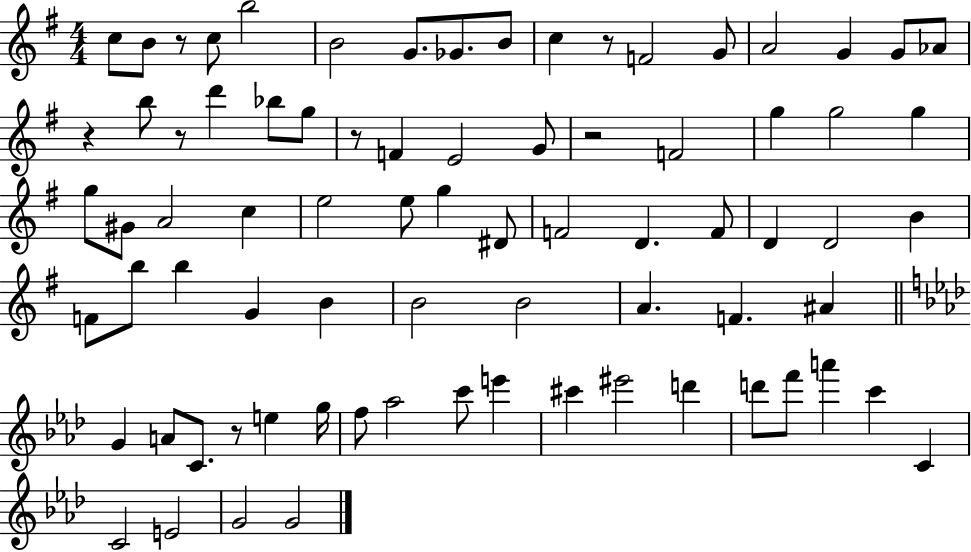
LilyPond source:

{
  \clef treble
  \numericTimeSignature
  \time 4/4
  \key g \major
  c''8 b'8 r8 c''8 b''2 | b'2 g'8. ges'8. b'8 | c''4 r8 f'2 g'8 | a'2 g'4 g'8 aes'8 | \break r4 b''8 r8 d'''4 bes''8 g''8 | r8 f'4 e'2 g'8 | r2 f'2 | g''4 g''2 g''4 | \break g''8 gis'8 a'2 c''4 | e''2 e''8 g''4 dis'8 | f'2 d'4. f'8 | d'4 d'2 b'4 | \break f'8 b''8 b''4 g'4 b'4 | b'2 b'2 | a'4. f'4. ais'4 | \bar "||" \break \key aes \major g'4 a'8 c'8. r8 e''4 g''16 | f''8 aes''2 c'''8 e'''4 | cis'''4 eis'''2 d'''4 | d'''8 f'''8 a'''4 c'''4 c'4 | \break c'2 e'2 | g'2 g'2 | \bar "|."
}